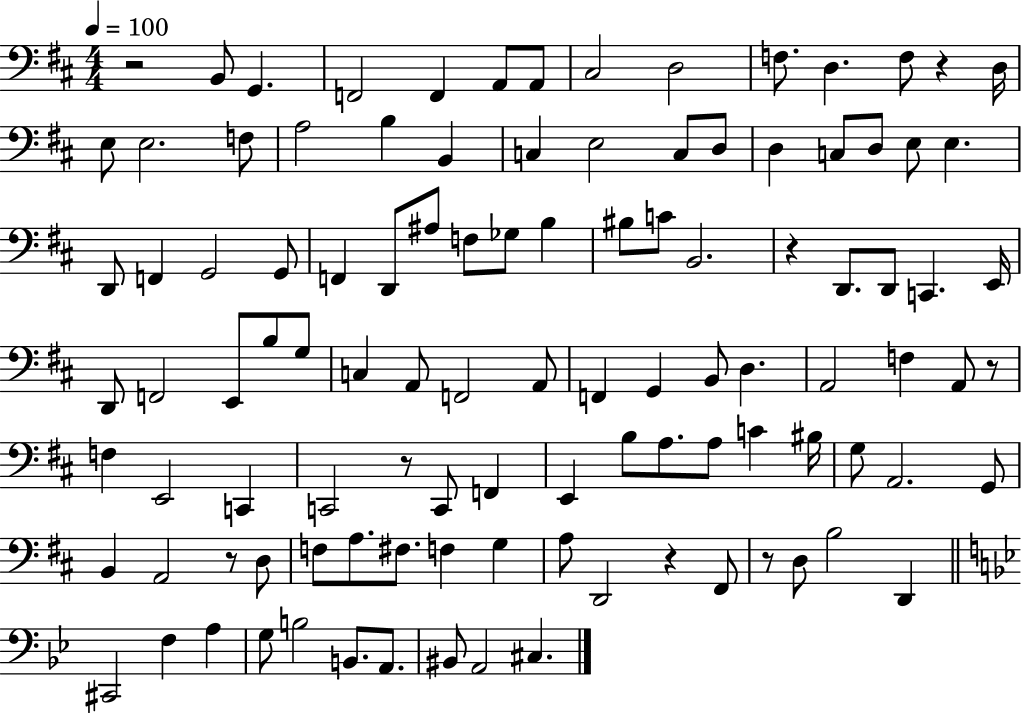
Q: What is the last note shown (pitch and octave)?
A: C#3